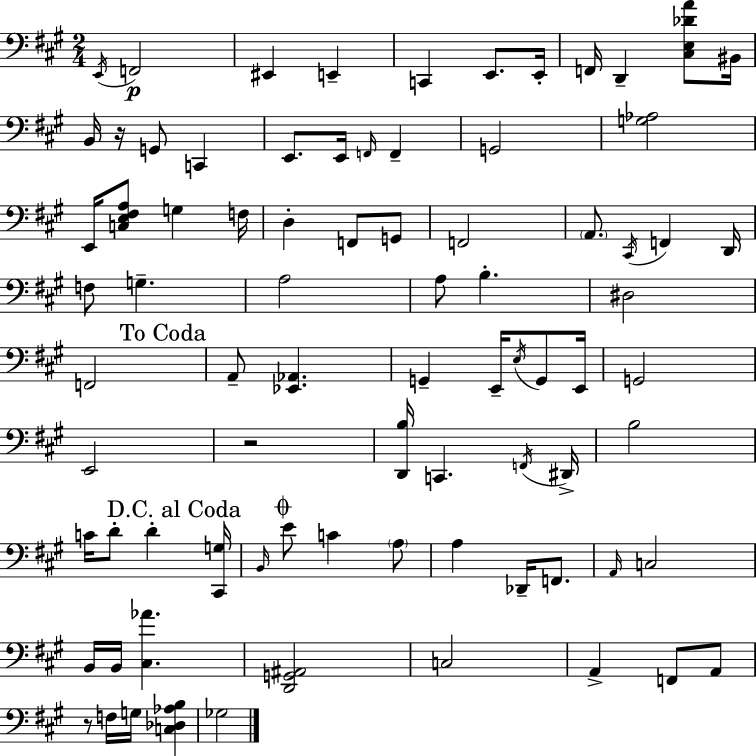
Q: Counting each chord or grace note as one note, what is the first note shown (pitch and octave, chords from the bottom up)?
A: E2